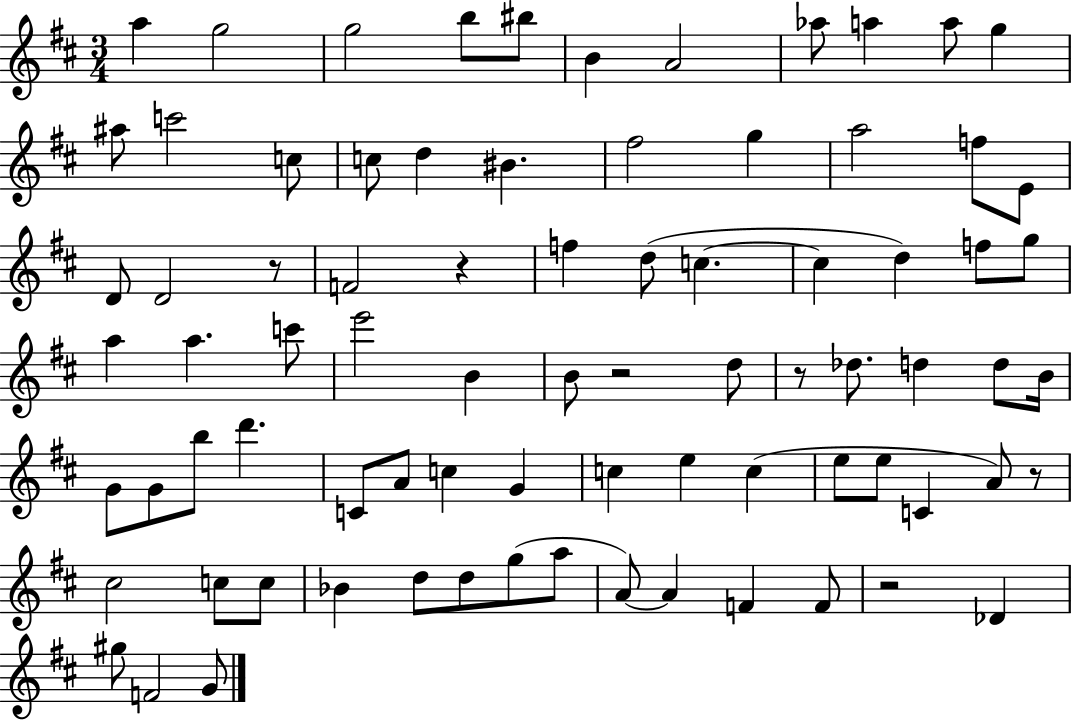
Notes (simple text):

A5/q G5/h G5/h B5/e B#5/e B4/q A4/h Ab5/e A5/q A5/e G5/q A#5/e C6/h C5/e C5/e D5/q B#4/q. F#5/h G5/q A5/h F5/e E4/e D4/e D4/h R/e F4/h R/q F5/q D5/e C5/q. C5/q D5/q F5/e G5/e A5/q A5/q. C6/e E6/h B4/q B4/e R/h D5/e R/e Db5/e. D5/q D5/e B4/s G4/e G4/e B5/e D6/q. C4/e A4/e C5/q G4/q C5/q E5/q C5/q E5/e E5/e C4/q A4/e R/e C#5/h C5/e C5/e Bb4/q D5/e D5/e G5/e A5/e A4/e A4/q F4/q F4/e R/h Db4/q G#5/e F4/h G4/e